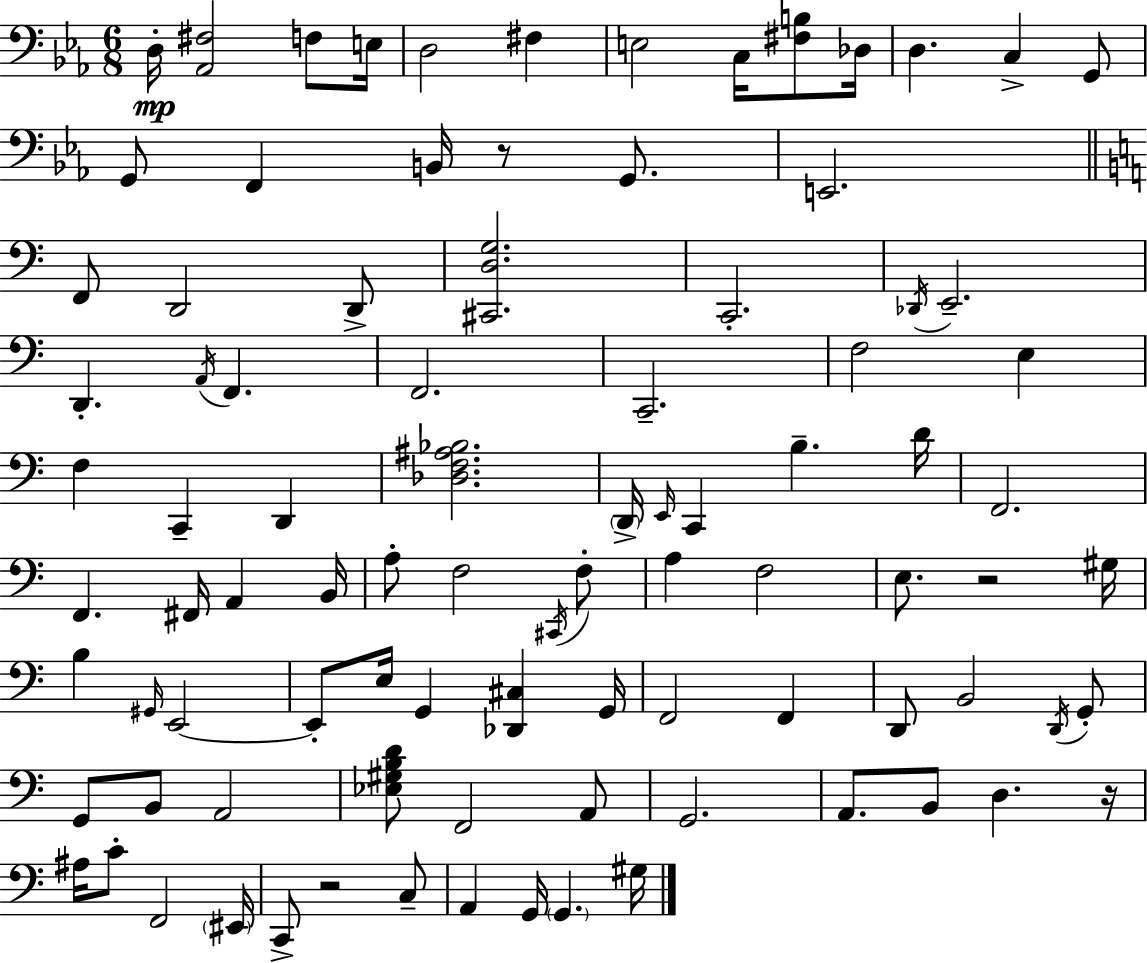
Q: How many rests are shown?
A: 4